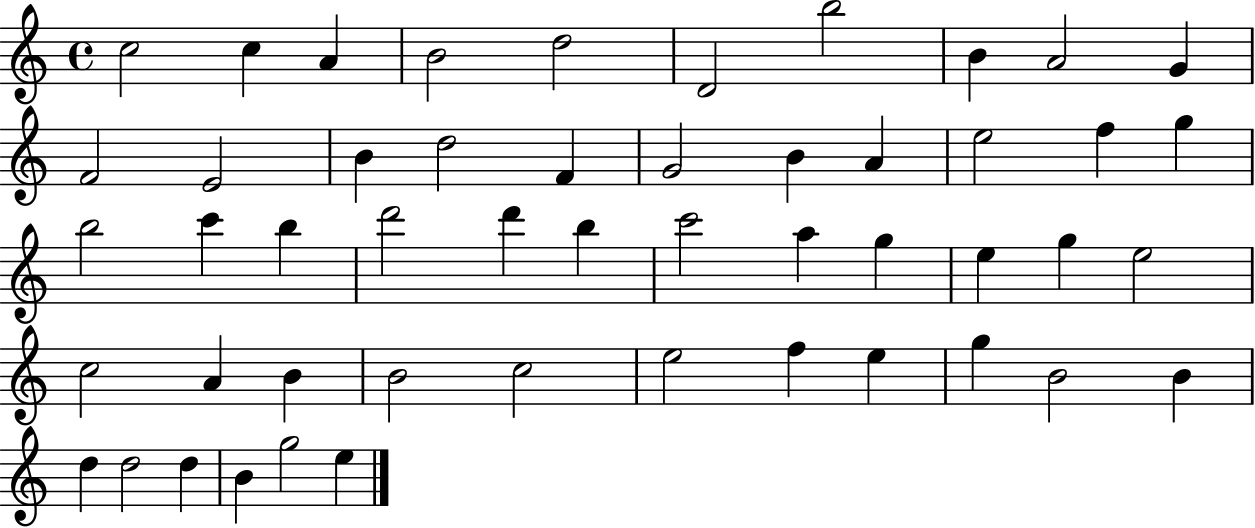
{
  \clef treble
  \time 4/4
  \defaultTimeSignature
  \key c \major
  c''2 c''4 a'4 | b'2 d''2 | d'2 b''2 | b'4 a'2 g'4 | \break f'2 e'2 | b'4 d''2 f'4 | g'2 b'4 a'4 | e''2 f''4 g''4 | \break b''2 c'''4 b''4 | d'''2 d'''4 b''4 | c'''2 a''4 g''4 | e''4 g''4 e''2 | \break c''2 a'4 b'4 | b'2 c''2 | e''2 f''4 e''4 | g''4 b'2 b'4 | \break d''4 d''2 d''4 | b'4 g''2 e''4 | \bar "|."
}